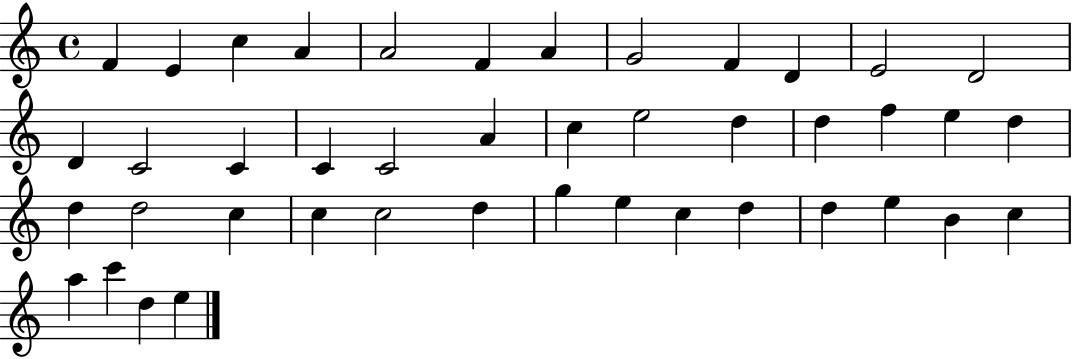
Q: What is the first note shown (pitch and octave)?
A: F4